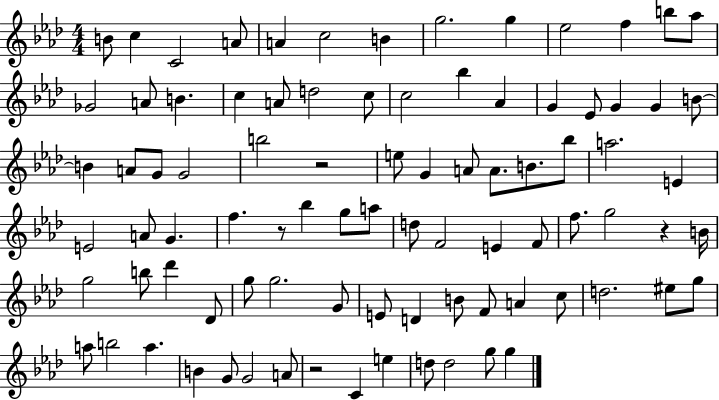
B4/e C5/q C4/h A4/e A4/q C5/h B4/q G5/h. G5/q Eb5/h F5/q B5/e Ab5/e Gb4/h A4/e B4/q. C5/q A4/e D5/h C5/e C5/h Bb5/q Ab4/q G4/q Eb4/e G4/q G4/q B4/e B4/q A4/e G4/e G4/h B5/h R/h E5/e G4/q A4/e A4/e. B4/e. Bb5/e A5/h. E4/q E4/h A4/e G4/q. F5/q. R/e Bb5/q G5/e A5/e D5/e F4/h E4/q F4/e F5/e. G5/h R/q B4/s G5/h B5/e Db6/q Db4/e G5/e G5/h. G4/e E4/e D4/q B4/e F4/e A4/q C5/e D5/h. E#5/e G5/e A5/e B5/h A5/q. B4/q G4/e G4/h A4/e R/h C4/q E5/q D5/e D5/h G5/e G5/q